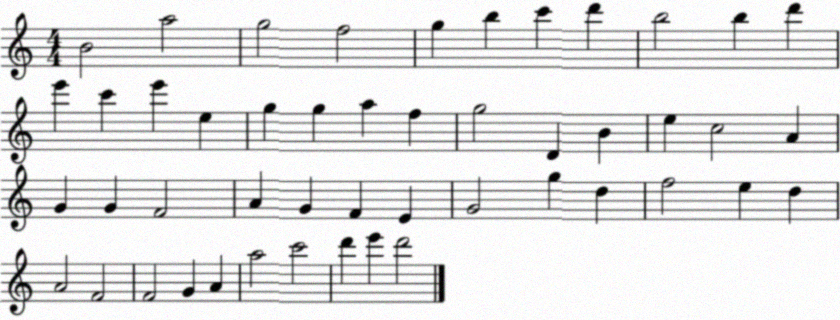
X:1
T:
M:4/4
L:1/8
K:C
B4 a4 | g4 f4 | g2 b2 c'2 d'2 | b4 b2 d'2 |
e'2 c'2 e'2 e2 | g2 g2 a2 f2 | g4 D2 B2 | e2 c4 A2 |
G2 G2 F4 | A2 G2 F2 E2 | G4 g2 d2 | f4 e2 d2 |
A4 F4 | F4 G2 A2 | a4 c'4 | d'2 e'2 d'4 |]